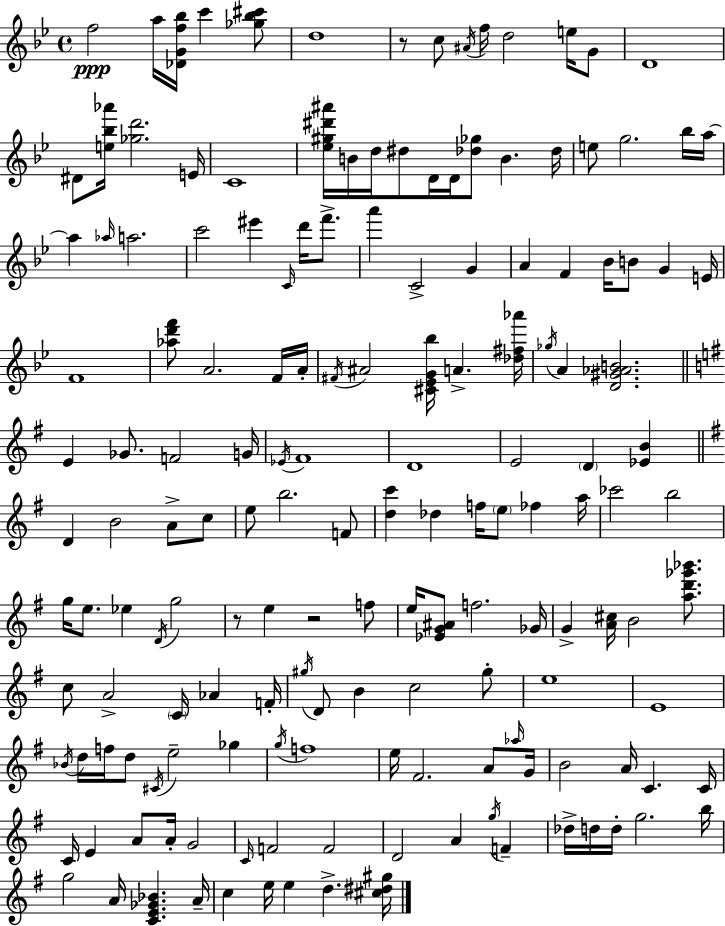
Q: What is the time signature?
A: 4/4